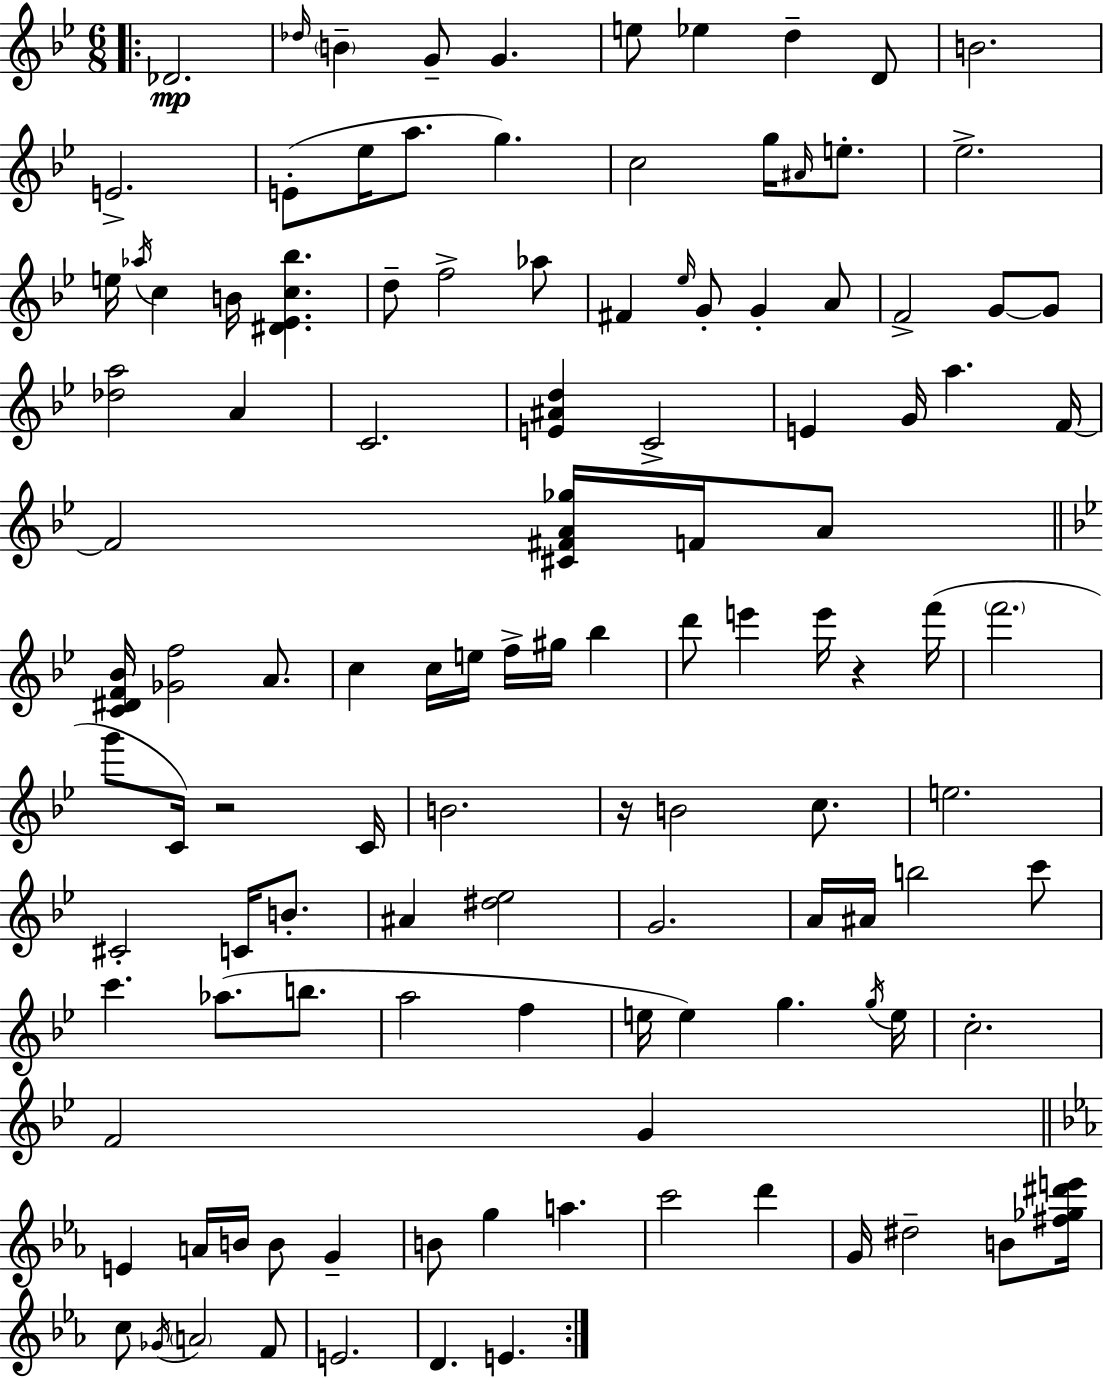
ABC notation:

X:1
T:
M:6/8
L:1/8
K:Gm
|: !mp!_D6 | {_d/2} !tenuto!=B2 !tenuto!G G3 | =e _e2 !tenuto!d2 D | =B6 |
!accent!=E6 | (.=E _e/2 a3/2 g3) | c4 g/2 {^A/2} .=e3/2 | !accent!e6 |
=e/2 {/_a/2} c2 =B/2 [^D_Ec_b]3 | !tenuto!d !accent!f4 _a | ^F2 {e/2} .G .G2 A | !accent!F4 G- G |
[_da]4 A2 | C6 | [=E^Ad]2 !accent!C4 | =E2 G/2 a3 F/2- |
F4 [^C^FA_g]/2 =F/2 A ||
K:Gm
[C^DFB]/2 [_Gf]4 A3/2 | c2 c/2 =e/2 !accent!f/2 ^g/2 b2 | d' =e'2 =e'/2 z2 (f'/2 | f'6 |
g' C/2) z4 C/2 | =B6 | z/2 =B4 c3/2 | =e6 |
.^C4 =C/2 .=B3/2 | ^A2 [^de]4 | G6 | A/2 ^A/2 =b4 c' |
c'3 (_a3/2 =b3/2 | a4 f2 | =e/2 =e2) g3 {/g/2} =e/2 | .c6 |
F4 G2 ||
K:Cm
=E2 =A/2 =B/2 =B !tenuto!G2 | =B g2 =a3 | c'4 d'2 | G/2 !tenuto!^d4 =B [^f_g^d'=e']/2 |
c {/_G/2} =A4 F | =E6 | D3 =E3 :|